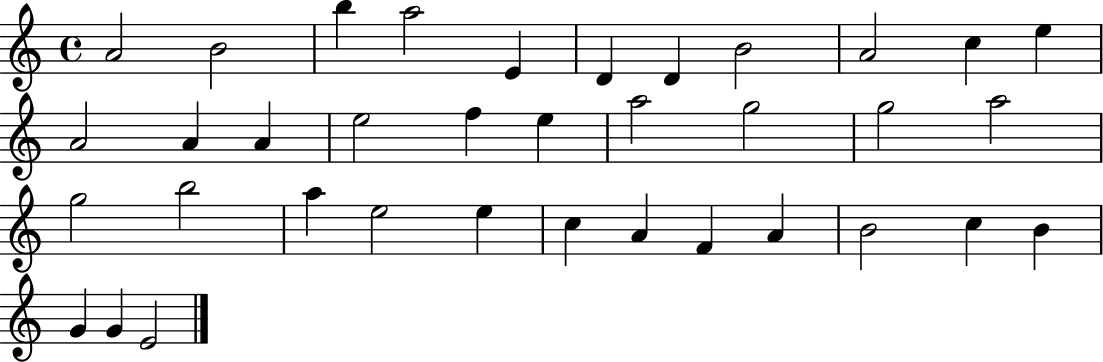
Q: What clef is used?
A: treble